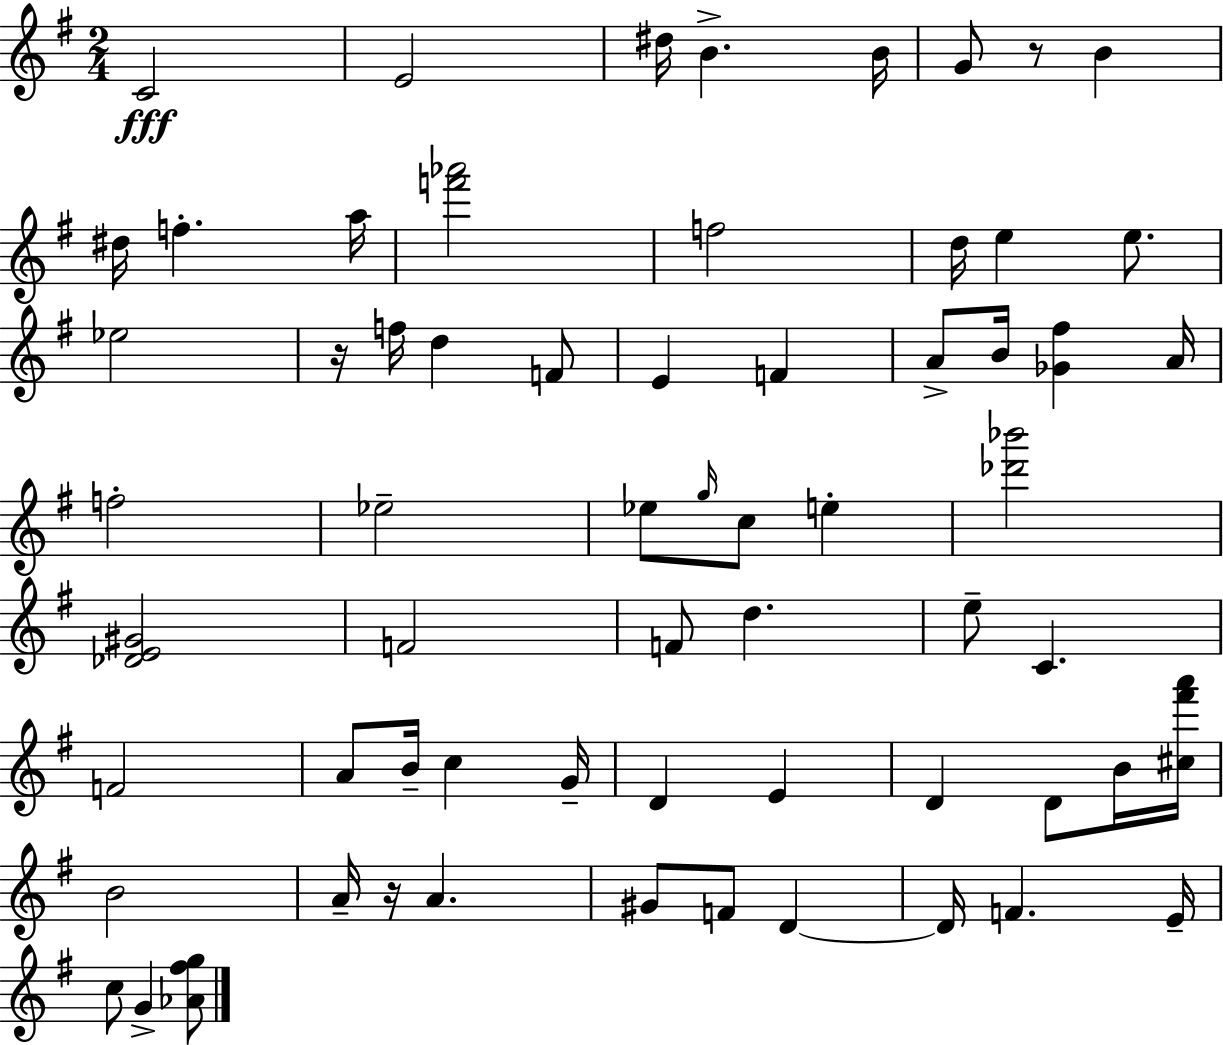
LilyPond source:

{
  \clef treble
  \numericTimeSignature
  \time 2/4
  \key e \minor
  c'2\fff | e'2 | dis''16 b'4.-> b'16 | g'8 r8 b'4 | \break dis''16 f''4.-. a''16 | <f''' aes'''>2 | f''2 | d''16 e''4 e''8. | \break ees''2 | r16 f''16 d''4 f'8 | e'4 f'4 | a'8-> b'16 <ges' fis''>4 a'16 | \break f''2-. | ees''2-- | ees''8 \grace { g''16 } c''8 e''4-. | <des''' bes'''>2 | \break <des' e' gis'>2 | f'2 | f'8 d''4. | e''8-- c'4. | \break f'2 | a'8 b'16-- c''4 g'16-- | d'4 e'4 | d'4 d'8 b'16 <cis'' fis''' a'''>16 | \break b'2 | a'16-- r16 a'4. | gis'8 f'8 d'4~ | d'16 f'4. e'16-- | \break c''8 g'4-> <aes' fis'' g''>8 | \bar "|."
}